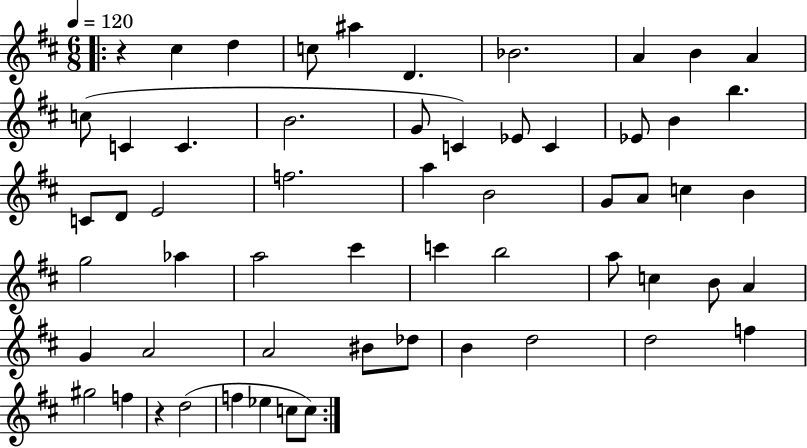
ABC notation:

X:1
T:
M:6/8
L:1/8
Q:1/4=120
K:D
|: z2 c2 d2 | =c ^a2 D3 | _B6 | A2 B2 A2 |
(=c =C2 =C3 | B6 | G =C2) _E =C2 | _E B2 b3 |
=C D E4 | =f6 | a2 B4 | G A =c2 B2 |
g4 _a2 | a4 c'2 | =c'2 b4 | a =c2 B A2 |
G2 A4 | A4 ^B _d | B2 d4 | d4 =f2 |
^g4 =f2 | z2 (d4 | =f2 _e2 =c =c) :|